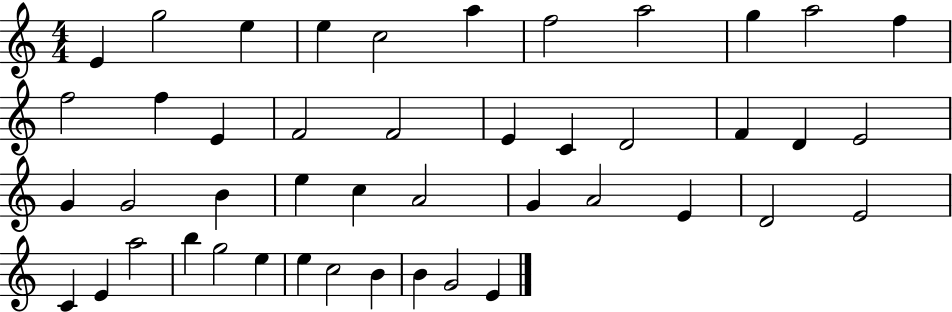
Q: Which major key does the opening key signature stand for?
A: C major